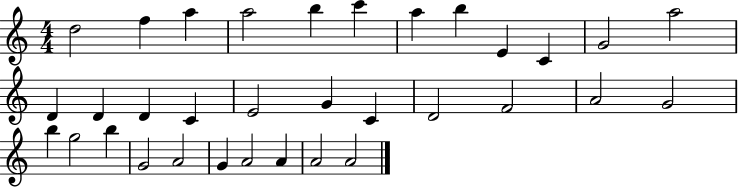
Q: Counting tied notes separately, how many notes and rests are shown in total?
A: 33